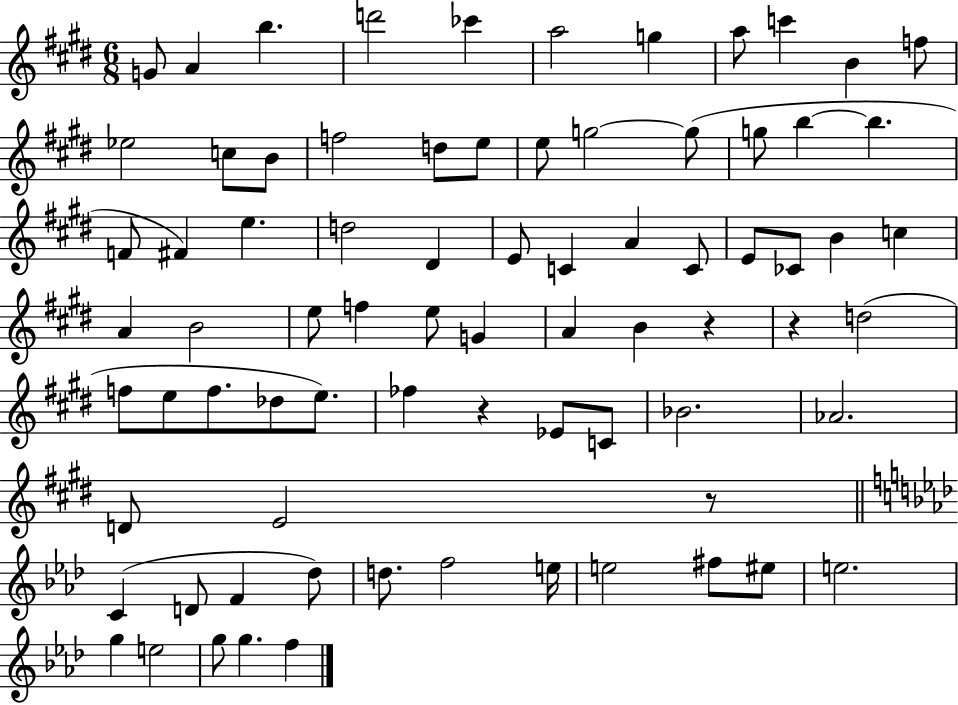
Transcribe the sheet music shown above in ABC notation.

X:1
T:
M:6/8
L:1/8
K:E
=G A2 b3 | =d'4 _c'2 | a4 =g2 | a =c'2 B2 =f |
_e4 =c B | =f4 =d e | e =g4- (=g | =g b2- b3 |
=F ^F2) e3 | =d4 ^D2 | E =C2 A2 =C | E _C B2 =c2 |
A2 B4 | e =f2 e =G2 | A2 B2 z2 | z2 (=d4 |
=f e =f3/2 _d e3/2) | _f2 z2 _E =C | _B6 | _A6 |
=D E4 z ||
K:Ab
(C2 =D F2 _d) | =d3/2 f4 =e/2 | =e4 ^f ^e | =e6 |
g2 =e4 | g g3 f2 |]